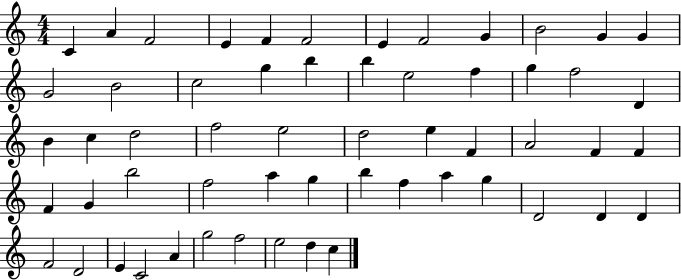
{
  \clef treble
  \numericTimeSignature
  \time 4/4
  \key c \major
  c'4 a'4 f'2 | e'4 f'4 f'2 | e'4 f'2 g'4 | b'2 g'4 g'4 | \break g'2 b'2 | c''2 g''4 b''4 | b''4 e''2 f''4 | g''4 f''2 d'4 | \break b'4 c''4 d''2 | f''2 e''2 | d''2 e''4 f'4 | a'2 f'4 f'4 | \break f'4 g'4 b''2 | f''2 a''4 g''4 | b''4 f''4 a''4 g''4 | d'2 d'4 d'4 | \break f'2 d'2 | e'4 c'2 a'4 | g''2 f''2 | e''2 d''4 c''4 | \break \bar "|."
}